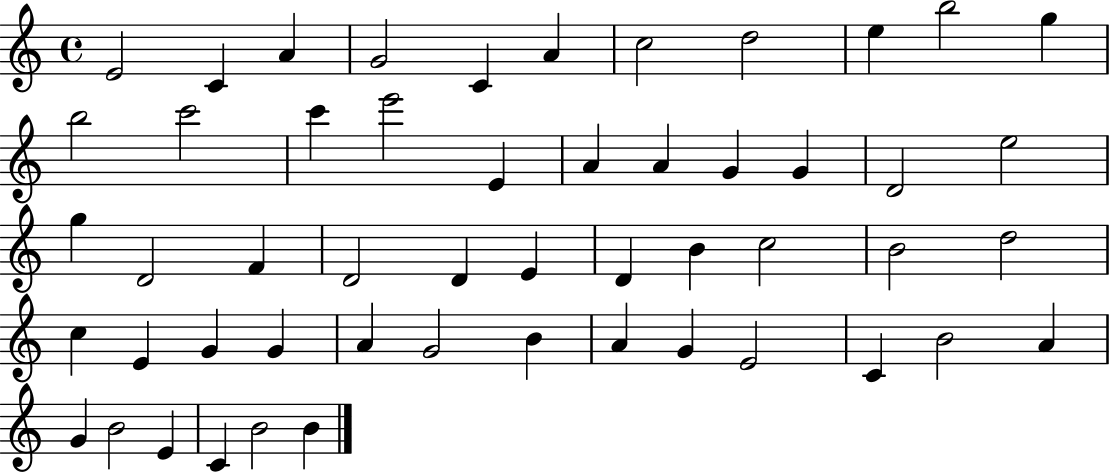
E4/h C4/q A4/q G4/h C4/q A4/q C5/h D5/h E5/q B5/h G5/q B5/h C6/h C6/q E6/h E4/q A4/q A4/q G4/q G4/q D4/h E5/h G5/q D4/h F4/q D4/h D4/q E4/q D4/q B4/q C5/h B4/h D5/h C5/q E4/q G4/q G4/q A4/q G4/h B4/q A4/q G4/q E4/h C4/q B4/h A4/q G4/q B4/h E4/q C4/q B4/h B4/q